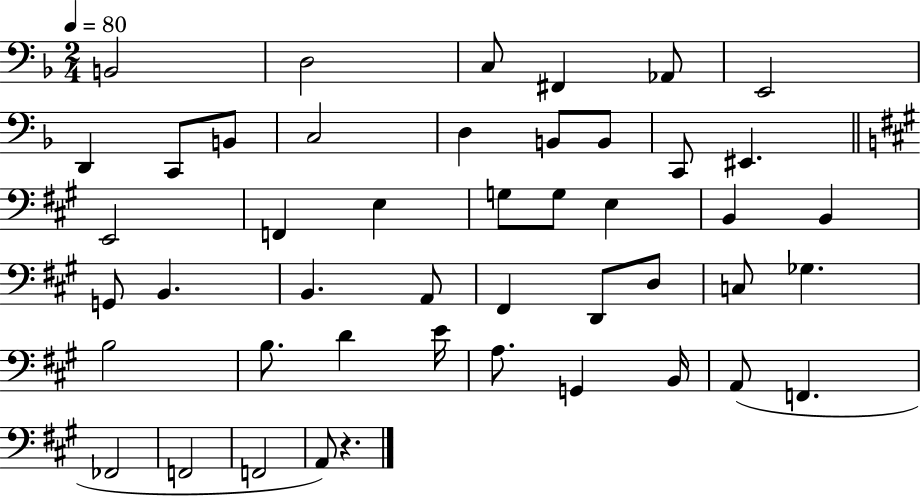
B2/h D3/h C3/e F#2/q Ab2/e E2/h D2/q C2/e B2/e C3/h D3/q B2/e B2/e C2/e E#2/q. E2/h F2/q E3/q G3/e G3/e E3/q B2/q B2/q G2/e B2/q. B2/q. A2/e F#2/q D2/e D3/e C3/e Gb3/q. B3/h B3/e. D4/q E4/s A3/e. G2/q B2/s A2/e F2/q. Fb2/h F2/h F2/h A2/e R/q.